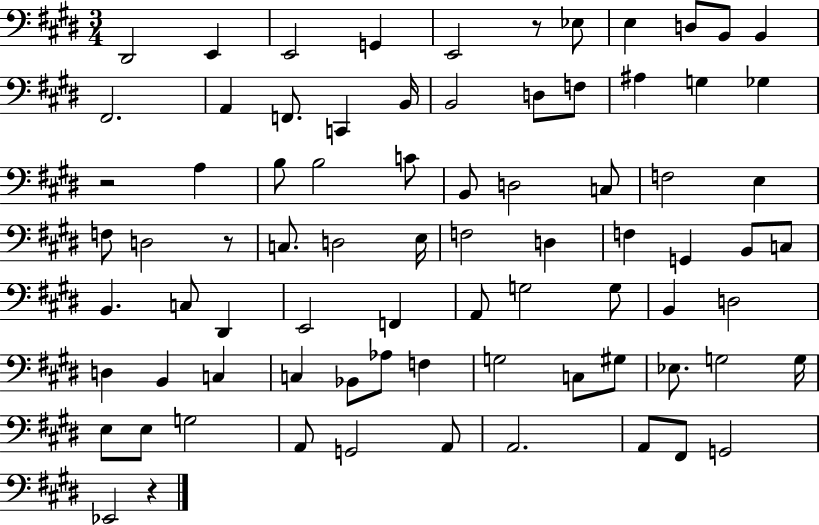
D#2/h E2/q E2/h G2/q E2/h R/e Eb3/e E3/q D3/e B2/e B2/q F#2/h. A2/q F2/e. C2/q B2/s B2/h D3/e F3/e A#3/q G3/q Gb3/q R/h A3/q B3/e B3/h C4/e B2/e D3/h C3/e F3/h E3/q F3/e D3/h R/e C3/e. D3/h E3/s F3/h D3/q F3/q G2/q B2/e C3/e B2/q. C3/e D#2/q E2/h F2/q A2/e G3/h G3/e B2/q D3/h D3/q B2/q C3/q C3/q Bb2/e Ab3/e F3/q G3/h C3/e G#3/e Eb3/e. G3/h G3/s E3/e E3/e G3/h A2/e G2/h A2/e A2/h. A2/e F#2/e G2/h Eb2/h R/q